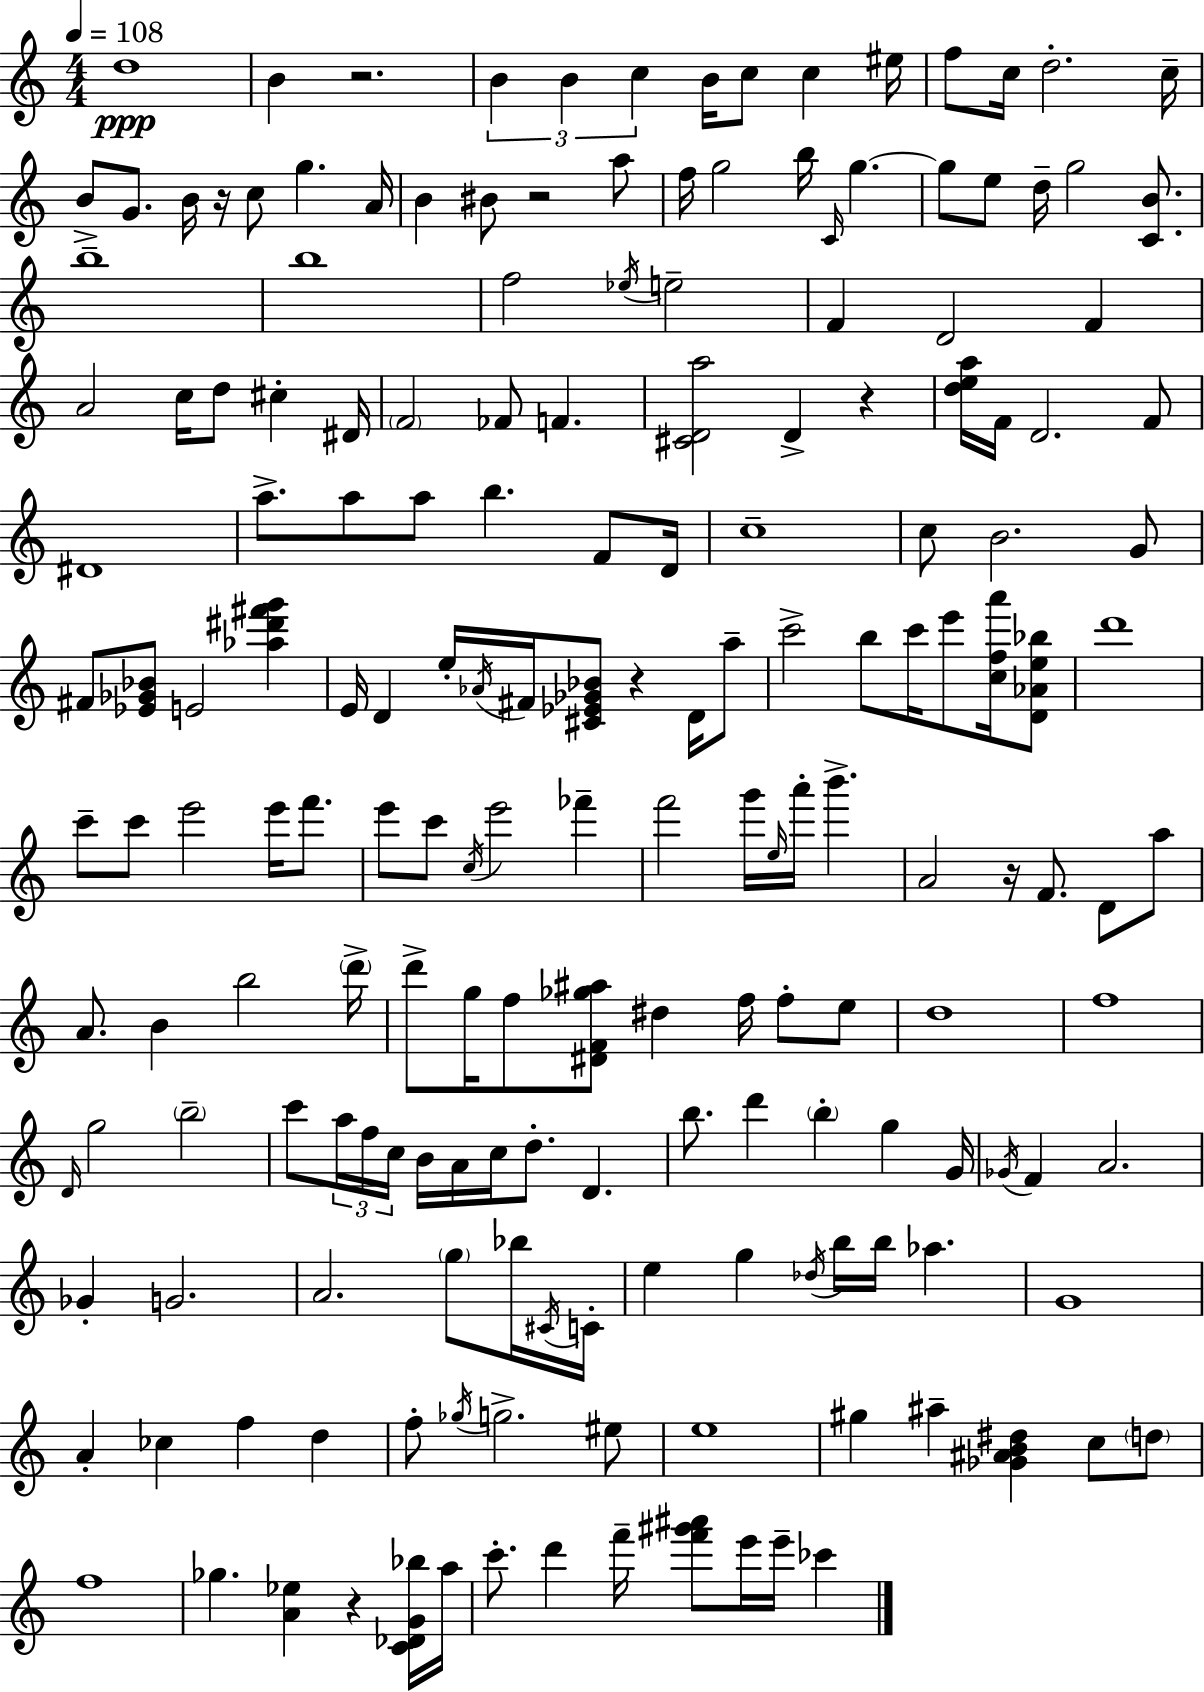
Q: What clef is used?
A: treble